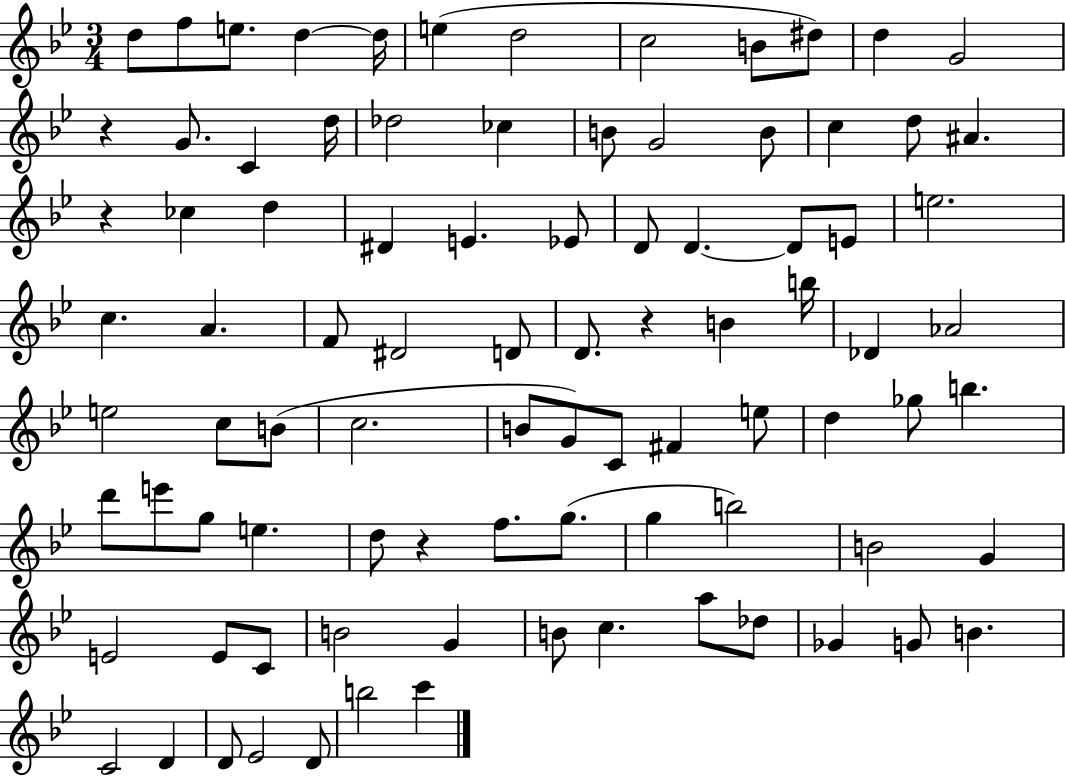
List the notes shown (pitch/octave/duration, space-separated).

D5/e F5/e E5/e. D5/q D5/s E5/q D5/h C5/h B4/e D#5/e D5/q G4/h R/q G4/e. C4/q D5/s Db5/h Cb5/q B4/e G4/h B4/e C5/q D5/e A#4/q. R/q Cb5/q D5/q D#4/q E4/q. Eb4/e D4/e D4/q. D4/e E4/e E5/h. C5/q. A4/q. F4/e D#4/h D4/e D4/e. R/q B4/q B5/s Db4/q Ab4/h E5/h C5/e B4/e C5/h. B4/e G4/e C4/e F#4/q E5/e D5/q Gb5/e B5/q. D6/e E6/e G5/e E5/q. D5/e R/q F5/e. G5/e. G5/q B5/h B4/h G4/q E4/h E4/e C4/e B4/h G4/q B4/e C5/q. A5/e Db5/e Gb4/q G4/e B4/q. C4/h D4/q D4/e Eb4/h D4/e B5/h C6/q